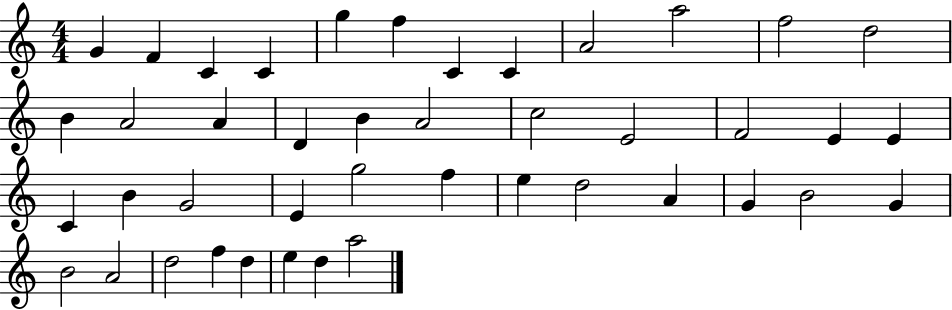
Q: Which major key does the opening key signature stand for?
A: C major